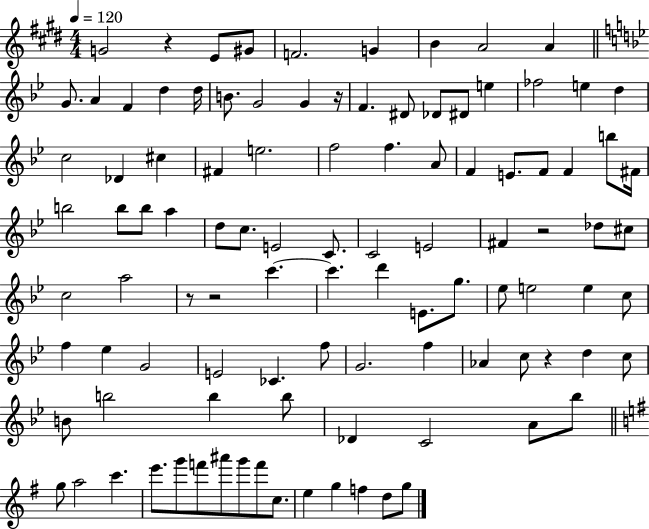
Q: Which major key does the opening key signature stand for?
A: E major